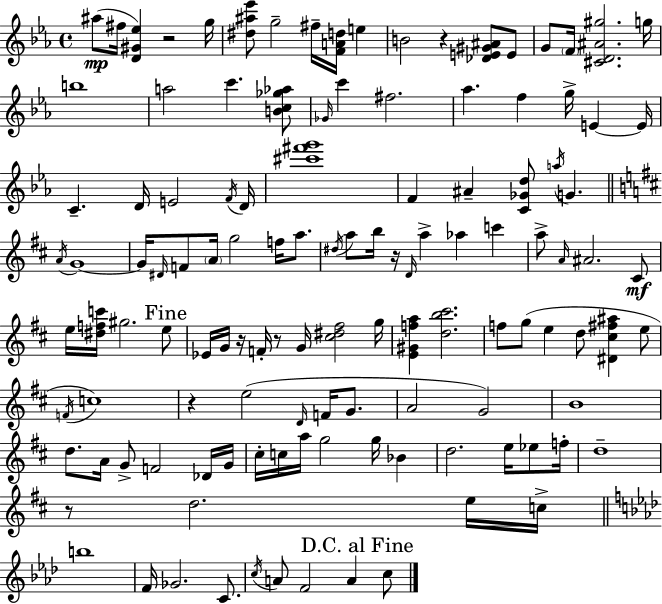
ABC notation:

X:1
T:
M:C
L:1/8
K:Eb
(!mp!^a ^f/2 [D^Ge]2) z4 =g/2 | [^d^ae'] !tenuto!g4 !tenuto!^f/2 [=F=A=d]/2 =e2 | =B4 z2 [_D=E^G^A] =E | G F/2 [^CD^A^g]6 =g/2 |
=b8 | =a4 c'3 [=Bc_g_a] | {_G/2} c'2 ^f6 | a3 f2 !accent!g/2 =E2- =E/2 |
!tenuto!C3 D/2 =E4 {/F/2} D/2 | [^c'^f'g']8 | F2 !tenuto!^A2 [C_Gd] {/=a/2} =G3 ||
K:D
{/A/2} G8- | G/2 {^D/2} =F A/2 g4 =f/2 a3/2 | {/^d/2} a b/2 z/2 {=D/2} !accent!a2 _a2 =c'2 | !accent!a {A/2} ^A6 !mf!C |
e/2 [^d=f=c']/2 ^g6 e "^Fine"| _E/2 G/2 z/2 .=F/2 z G/2 [c^d^f]4 g/2 | [E^G=fa]2 [dbc']6 | =f (g e2 d [^Dc^f^a]2 e |
{/=F/2} =c8) | z2 (e4 {D/2} =F/2 G3/2 | A4 G4) | B8 |
d3/2 A/2 !accent!G =F4 _D/2 G/2 | .c/2 =c/2 a/2 g4 g/2 _B2 | d6 e/2 _e .=f/2 | !tenuto!d8 |
z d6 e/2 !accent!=c/2 ||
K:Ab
=b8 | F/2 _G6 C3/2 | {/c/2} =A F4 =A2 c "^D.C. al Fine"|]